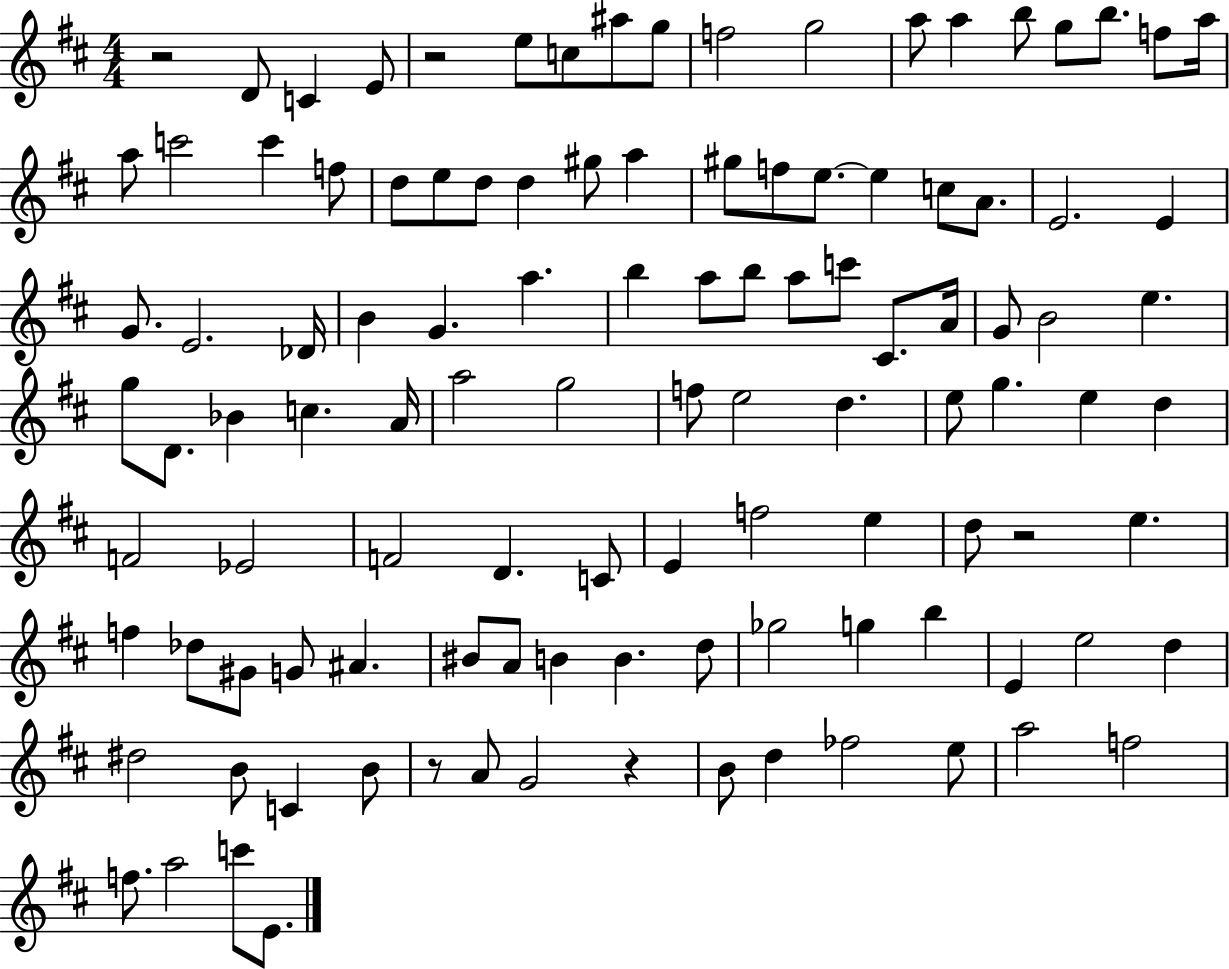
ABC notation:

X:1
T:
M:4/4
L:1/8
K:D
z4 D =C2 E | z4 e =c ^a g | =f4 g4 | a a2 b g b3/2 =f a/2 |
a =c'4 =c'2 =f | d e d d2 ^g a2 | ^g =f e3/2- e2 =c A3/2 | E6 E2 |
G3/2 E6 _D/2 | B2 G3 a3 | b2 a b a =c' ^C3/2 A/2 | G B4 e3 |
g D3/2 _B2 =c3 A/2 | a4 g4 | =f e4 d3 | e g3 e2 d2 |
=F4 _E4 | =F4 D3 =C | E2 =f4 e2 | d z4 e3 |
=f2 _d ^G =G ^A3 | ^B A =B2 =B3 d | _g4 =g2 b2 | E2 e4 d2 |
^d4 B =C2 B | z A G4 z2 | B d2 _f4 e | a4 =f4 |
=f3/2 a4 =c' E3/2 |]